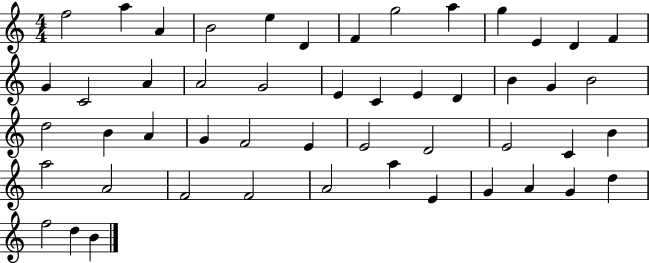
{
  \clef treble
  \numericTimeSignature
  \time 4/4
  \key c \major
  f''2 a''4 a'4 | b'2 e''4 d'4 | f'4 g''2 a''4 | g''4 e'4 d'4 f'4 | \break g'4 c'2 a'4 | a'2 g'2 | e'4 c'4 e'4 d'4 | b'4 g'4 b'2 | \break d''2 b'4 a'4 | g'4 f'2 e'4 | e'2 d'2 | e'2 c'4 b'4 | \break a''2 a'2 | f'2 f'2 | a'2 a''4 e'4 | g'4 a'4 g'4 d''4 | \break f''2 d''4 b'4 | \bar "|."
}